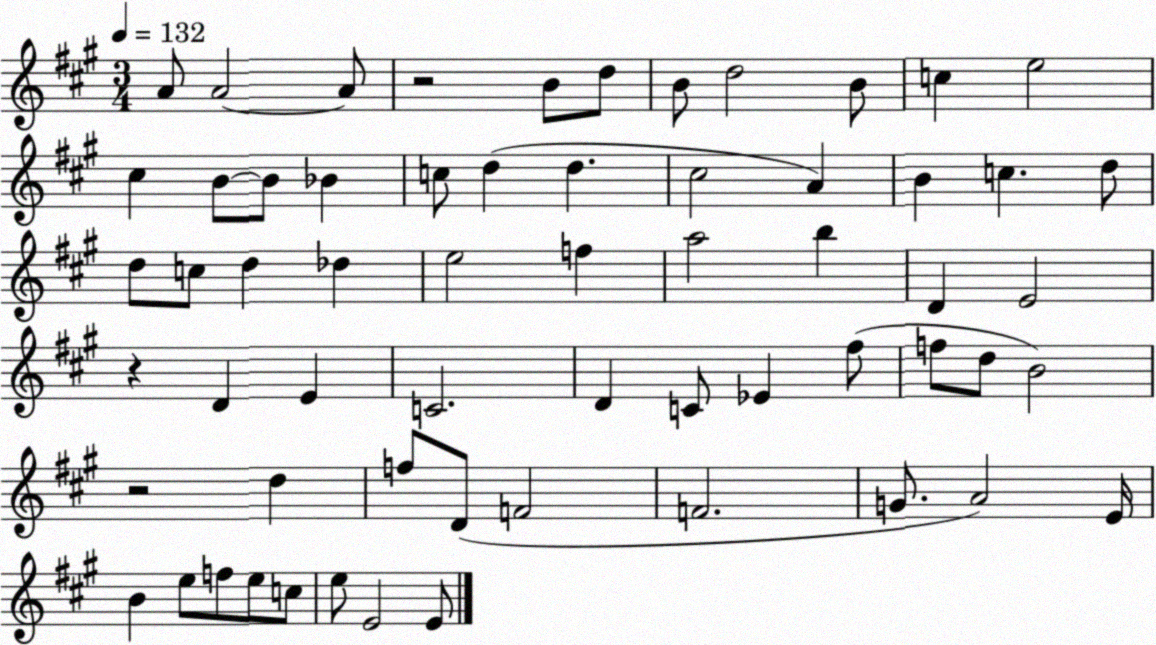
X:1
T:
M:3/4
L:1/8
Q:1/4=132
K:A
A A4- A | z4 B d | B d4 B | =c2 e4 |
c2 B- B _B2 | =c (d2 d3 | c4 A2) | B2 =c3 d |
d =c d2 _d2 | e4 =f2 | a4 b2 | D2 E4 |
z2 D2 E2 | =C6 | D2 =C _E2 (f | =f d B4) |
z4 d2 | =f (D =F4 | =F6 | =G3/2 A4) E/2 |
B2 e =f e =c | e E4 E |]